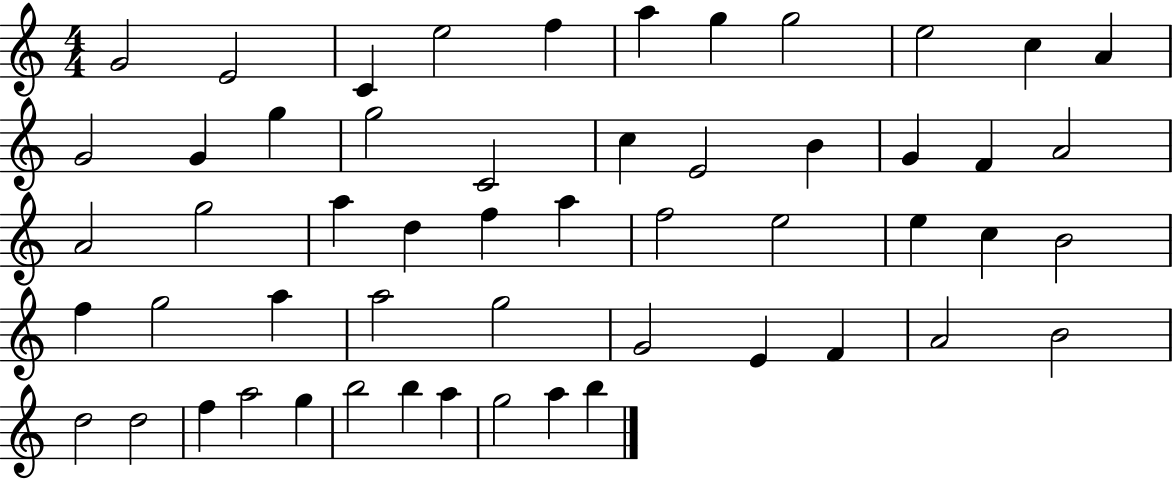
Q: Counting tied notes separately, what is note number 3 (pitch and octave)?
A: C4